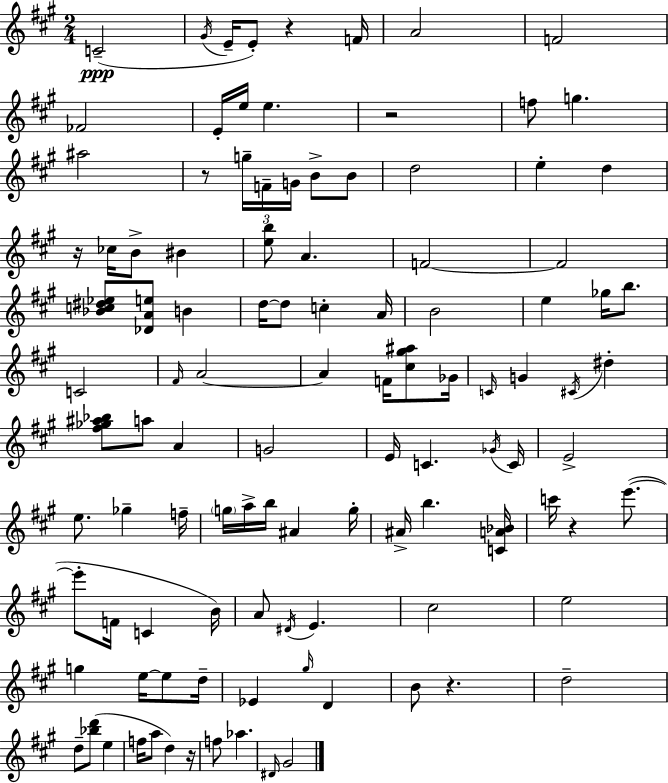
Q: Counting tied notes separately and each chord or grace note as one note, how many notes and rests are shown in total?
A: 108